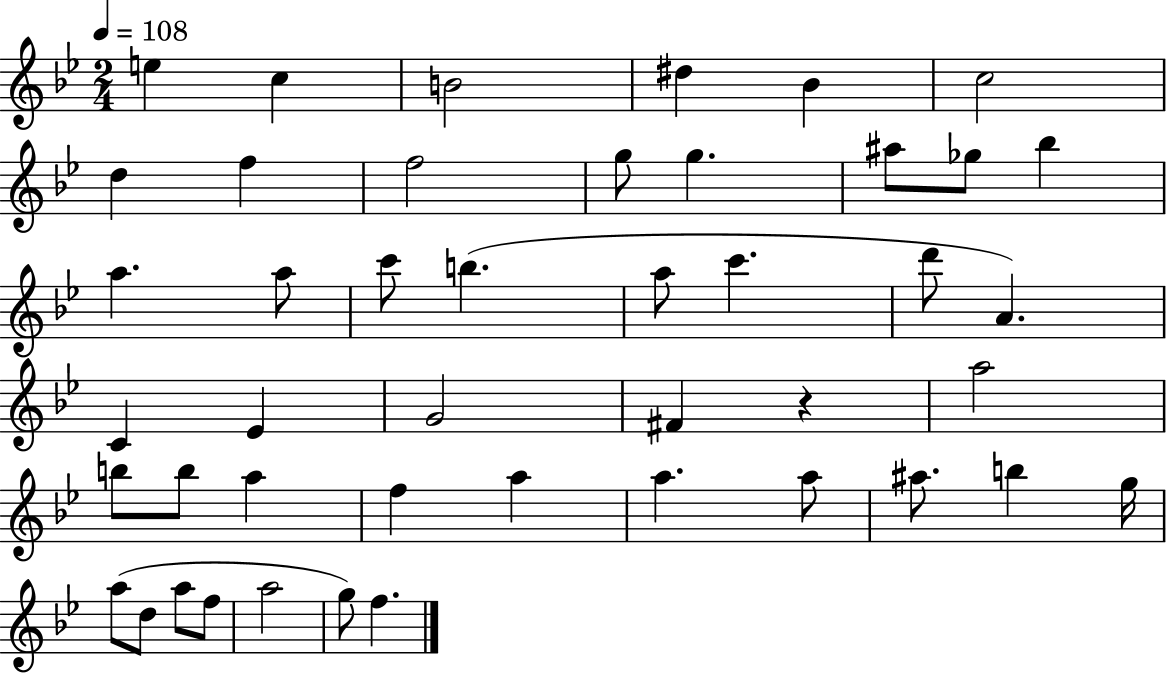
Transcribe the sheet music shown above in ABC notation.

X:1
T:
M:2/4
L:1/8
Q:1/4=108
K:Bb
=e2 c2 | =B4 | ^d2 B2 | c4 |
d2 f2 | f4 | g g3 | ^a _g b2 |
a3 a | c' (=b3 | a c'3 | d' A3) |
C2 E2 | G4 | ^F2 z2 | a4 |
=b =b a2 | f2 a2 | a3 a | ^a3/2 =b2 g/2 |
(a d a f | a4 | g) f3 |]